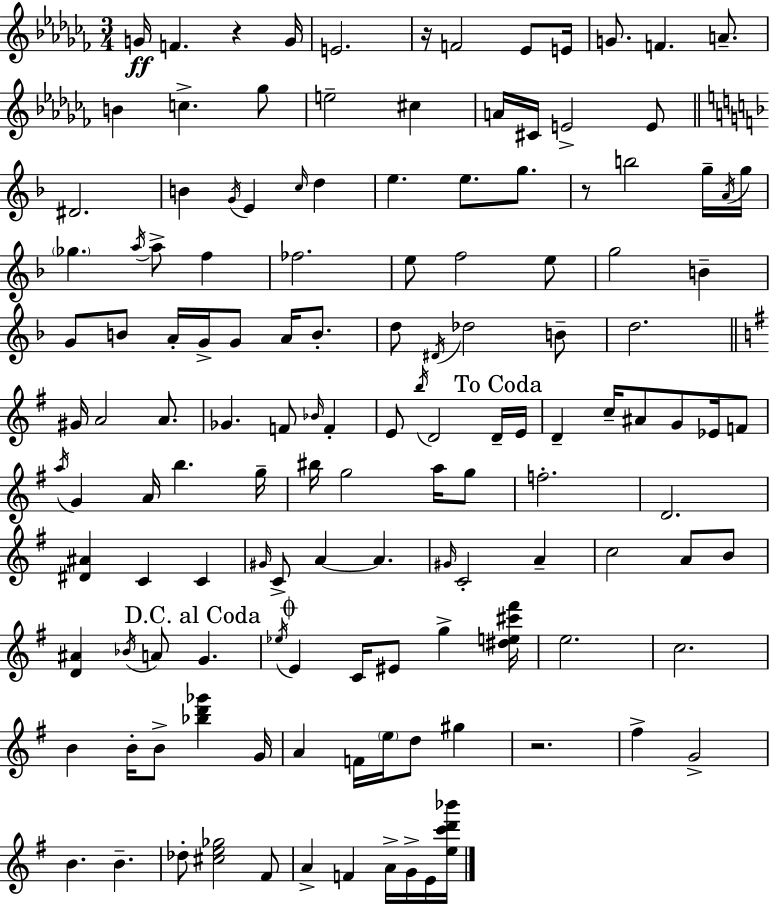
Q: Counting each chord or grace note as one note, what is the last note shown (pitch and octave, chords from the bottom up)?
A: [E5,C6,D6,Bb6]